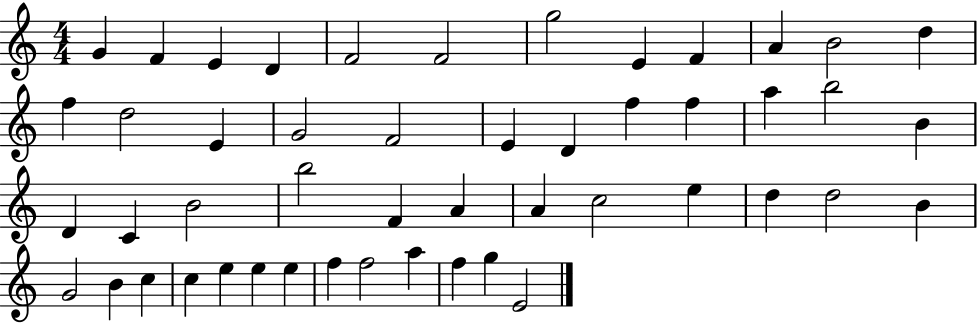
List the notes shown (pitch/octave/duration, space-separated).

G4/q F4/q E4/q D4/q F4/h F4/h G5/h E4/q F4/q A4/q B4/h D5/q F5/q D5/h E4/q G4/h F4/h E4/q D4/q F5/q F5/q A5/q B5/h B4/q D4/q C4/q B4/h B5/h F4/q A4/q A4/q C5/h E5/q D5/q D5/h B4/q G4/h B4/q C5/q C5/q E5/q E5/q E5/q F5/q F5/h A5/q F5/q G5/q E4/h